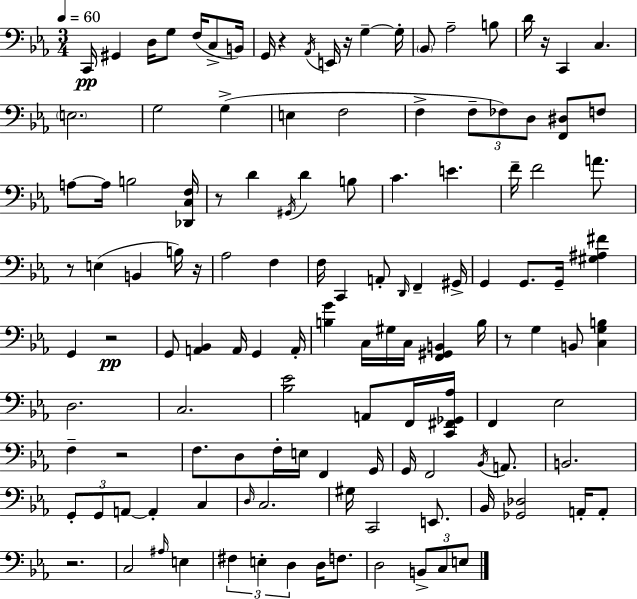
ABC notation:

X:1
T:
M:3/4
L:1/8
Q:1/4=60
K:Cm clef=bass
!pp!C,,/2 ^G,,2 D,/2 =G, (F,/2 !accent!C, =B,,/2) | G,,/2 z2 {/A,,/2} =E,,/2 z/2 !tenuto!G,2- .G,/2 | B,, !tenuto!A,4 =B, | D/2 z/2 C,,2 C,3 |
=E,6 | G,4 (!accent!G,2 | =E,2 F,4 | !accent!F,2 (3!tenuto!F, _F,) D, [=F,,^D,] =F, |
=A,- =A,/2 =B,4 [_D,,C,F,]/2 | z D2 {/^G,,/2} D2 =B, | C3 =E3 | !tenuto!F/2 F4 =A3/2 |
z (=E,2 =B,,2 =B,/2) z/2 | A,4 F,2 | F,/2 C,,2 .=A,, {D,,/2} !tenuto!F,,2 !accent!^G,,/2 | G,,2 G,,3/2 !tenuto!G,,/2 [^G,^A,^F]2 |
G,,2 !pp!z4 | G,, [=A,,B,,]2 =A,,/2 G,,2 .=A,,/2 | [=B,G]2 C,/2 ^G,/2 C,/2 [F,,^G,,=B,,]2 =B,/2 | z G,2 =B,, [C,G,=B,]2 |
D,6 | C,6 | [B,E]4 =A,, F,,/2 [C,,^F,,_G,,_A,]/2 | F,,2 E,4 |
!tenuto!F,2 z4 | F,3/2 D, .F,/2 =E,/2 F,,2 G,,/2 | G,,/2 F,,4 {/B,,/2} =A,,3/2 | =B,,6 |
(3.G,, G,, =A,,- .=A,,2 C,2 | {D,/2} C,6 | ^G,/2 C,,4 =E,,3/2 | B,,/2 [_G,,_D,]4 .=A,,/2 .=A,, |
z6 | C,4 {^A,/2} =E,2 | (3^F,2 .=E,2 D,2 D,/2 =F,3/2 | D,4 (3!accent!=B,, C, =E, |]